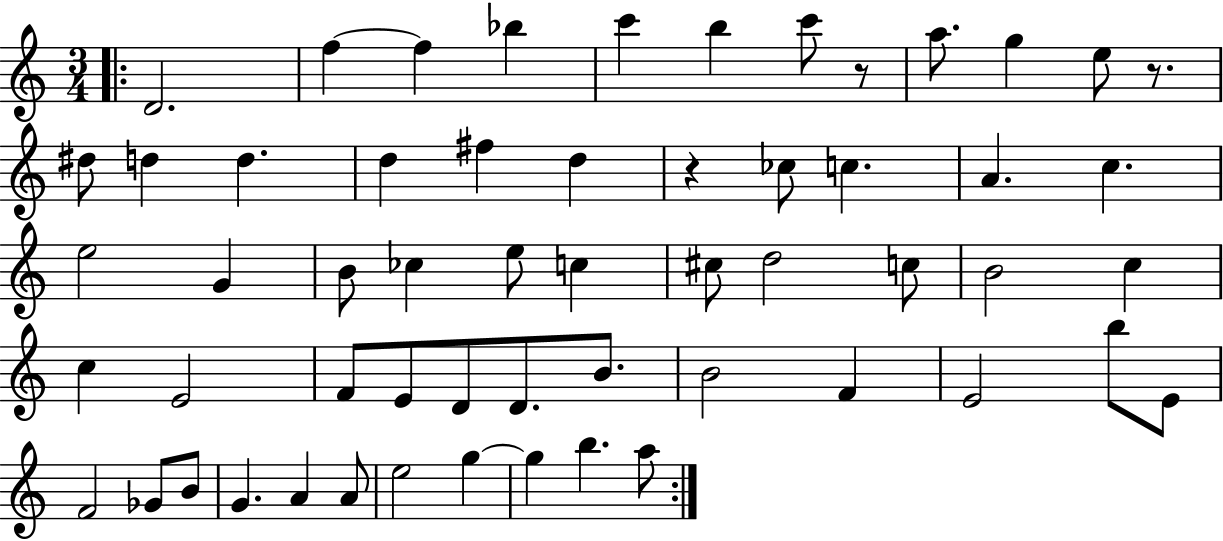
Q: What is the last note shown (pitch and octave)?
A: A5